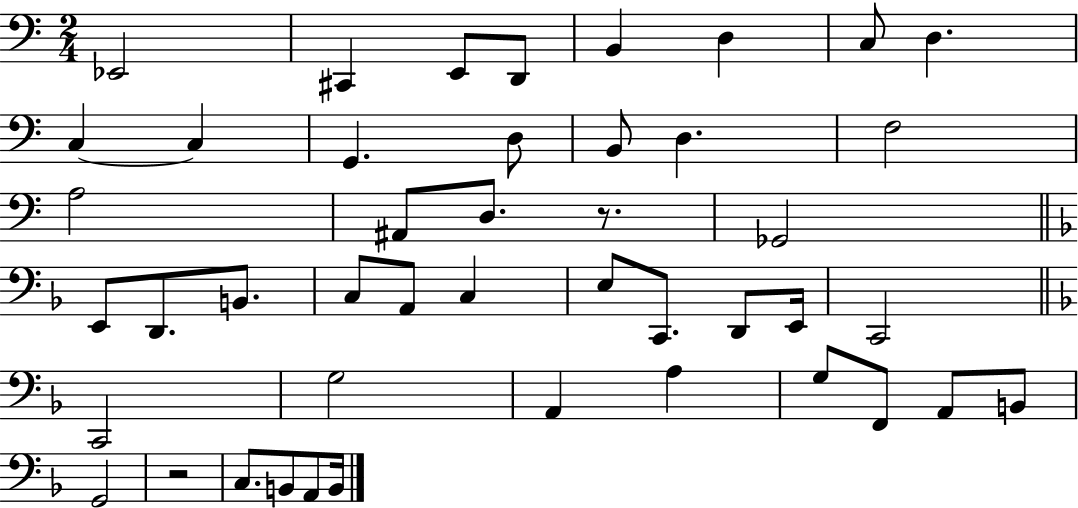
X:1
T:
M:2/4
L:1/8
K:C clef=bass
_E,,4 | ^C,,2 E,, D,, | B,,2 D,2 | C, D,3 |
C,2- C,2 | G,,3 D, | B,, D,3 | F,4 |
A,4 | ^A,, D,3/2 z3/2 | _G,,4 ||
K:Dm clef=bass
E,, D,,3/2 =B,,3/2 | C, A,, C,2 | E, C,,3/2 D,, E,,/2 | C,,4 ||
K:Dm clef=bass
C,,4 | G,4 | A,,2 A,2 | G, F,, A,, =B,, |
G,,4 | z4 | C,3/2 =B,, A,, =B,,/2 |]